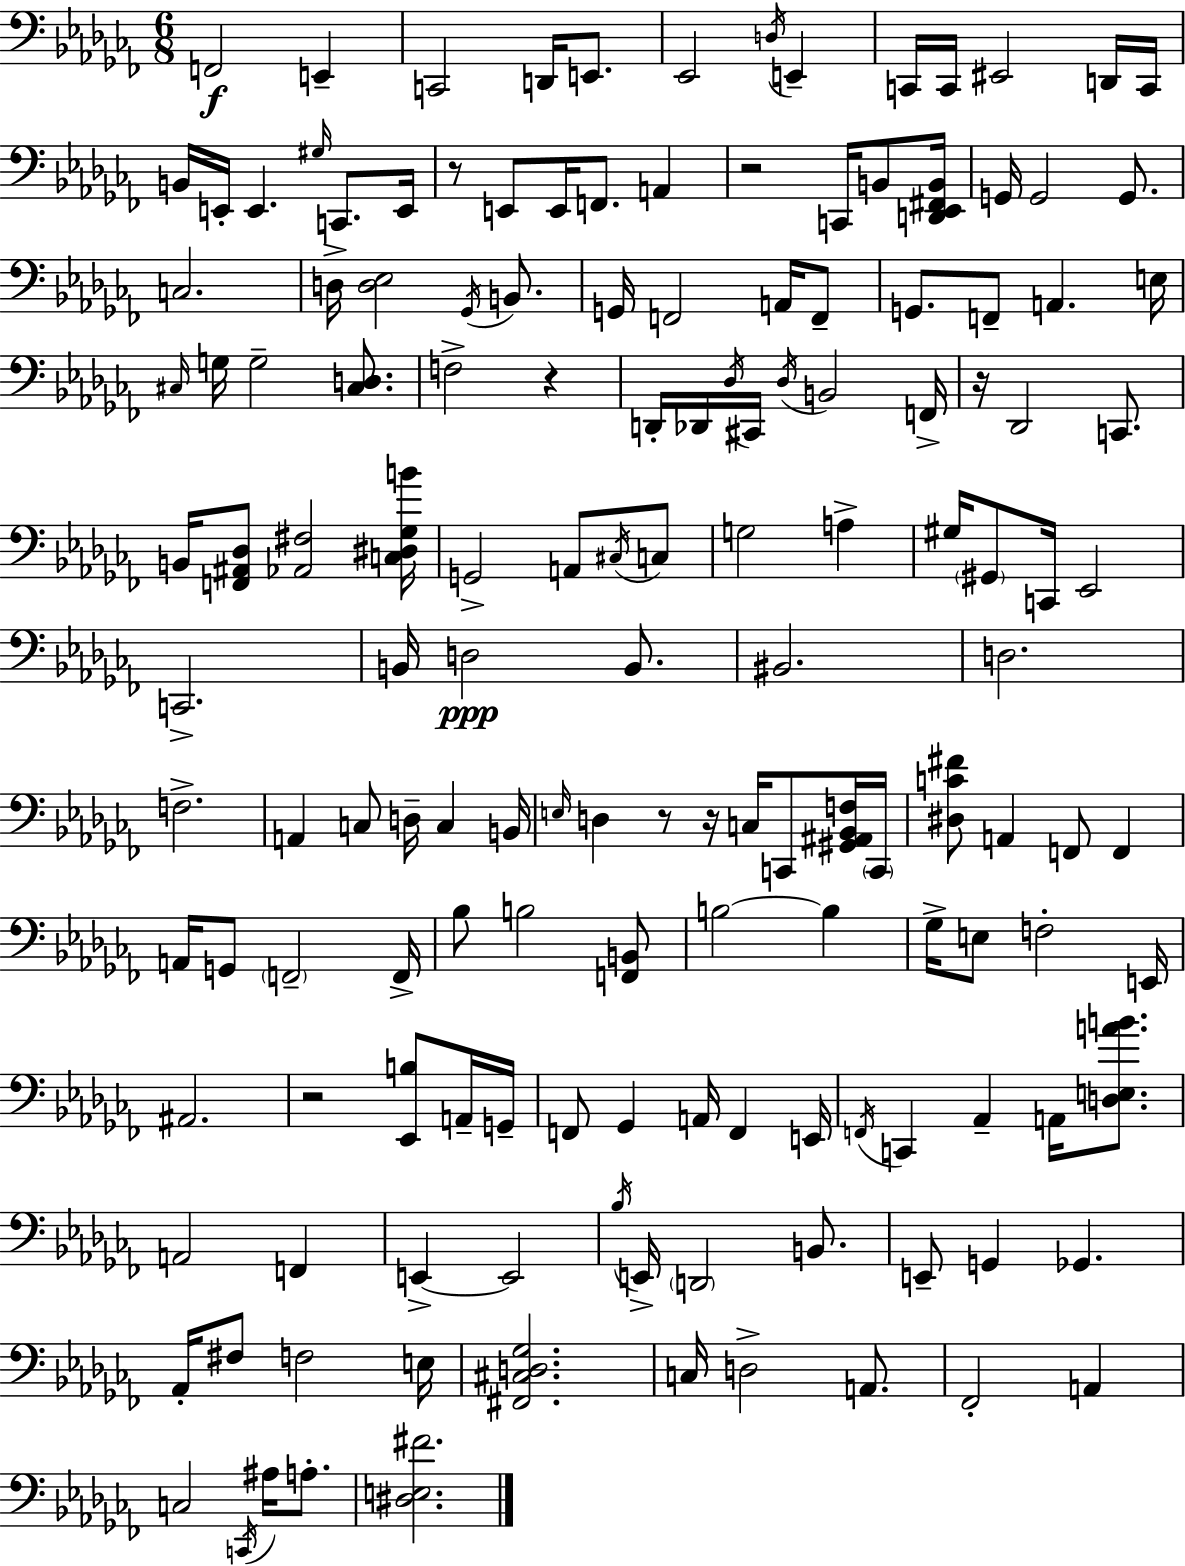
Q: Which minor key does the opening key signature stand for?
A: Ab minor